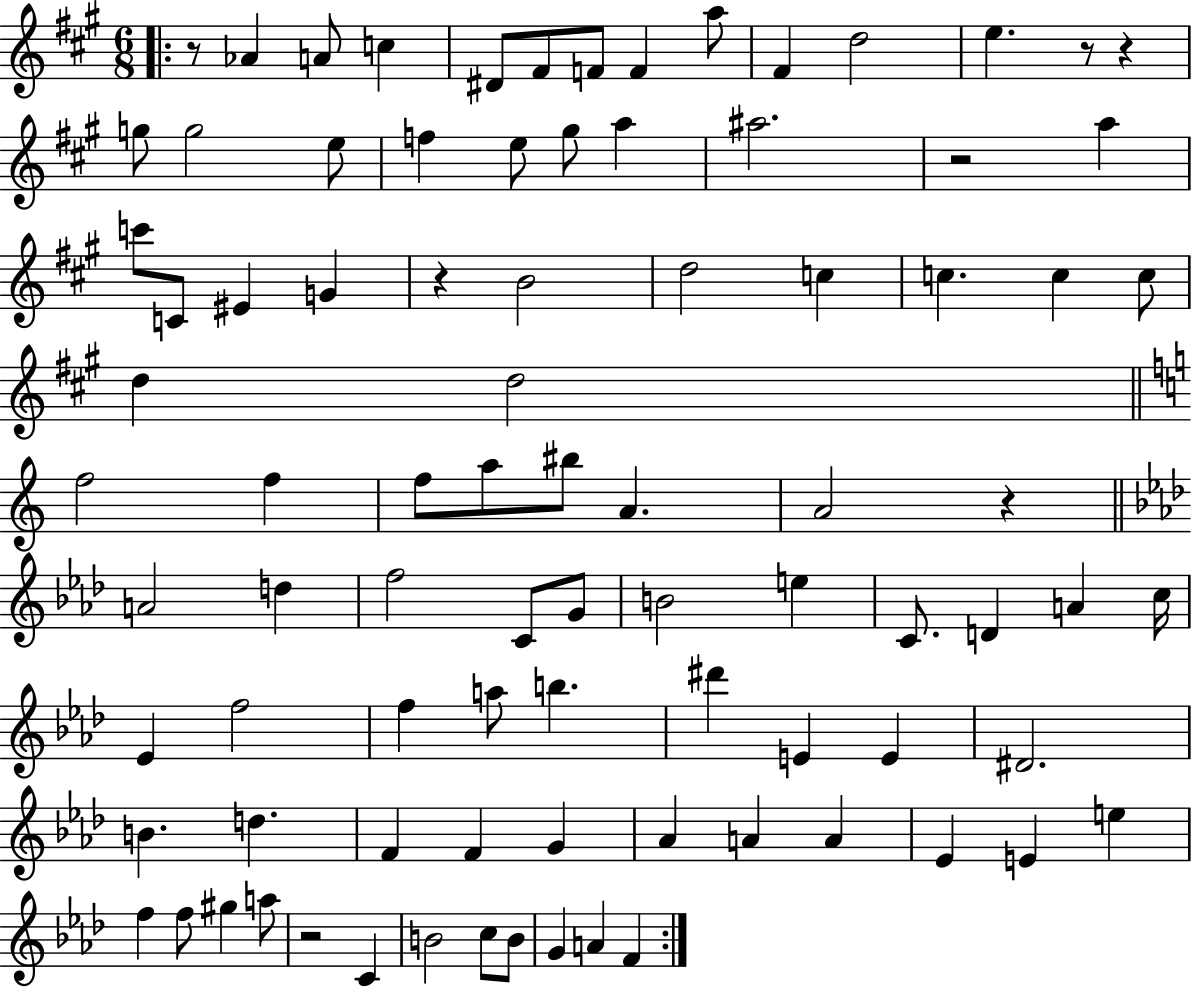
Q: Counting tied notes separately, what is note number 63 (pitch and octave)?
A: F4